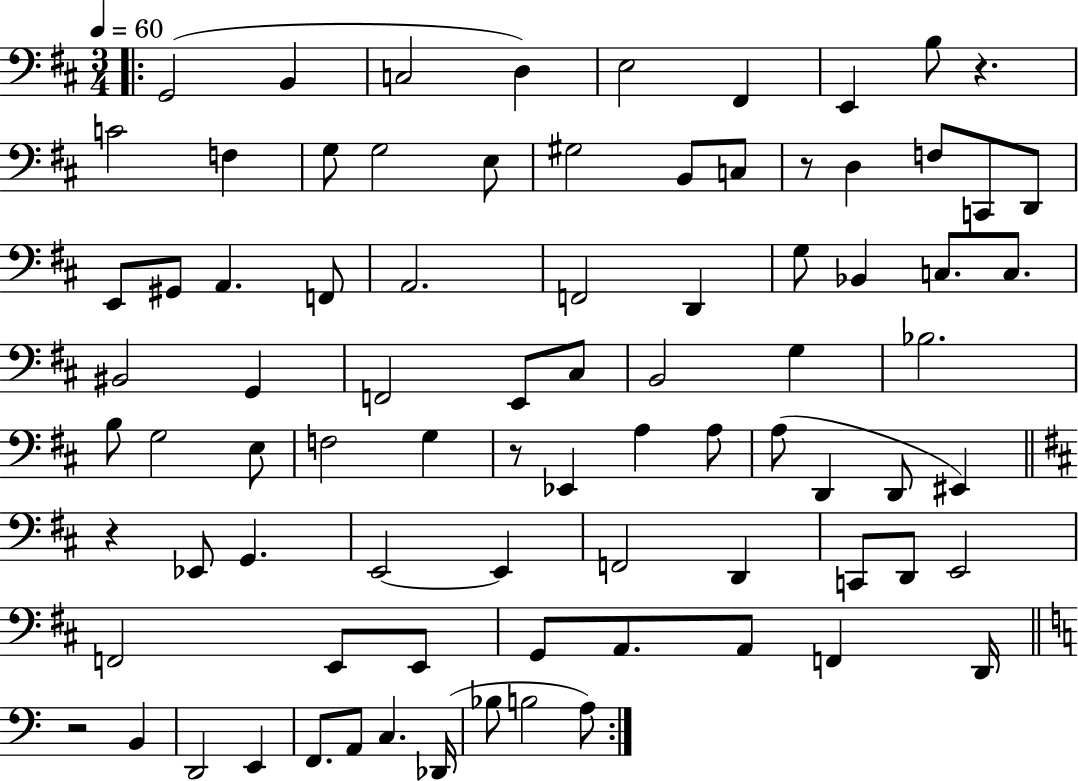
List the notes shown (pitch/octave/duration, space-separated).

G2/h B2/q C3/h D3/q E3/h F#2/q E2/q B3/e R/q. C4/h F3/q G3/e G3/h E3/e G#3/h B2/e C3/e R/e D3/q F3/e C2/e D2/e E2/e G#2/e A2/q. F2/e A2/h. F2/h D2/q G3/e Bb2/q C3/e. C3/e. B#2/h G2/q F2/h E2/e C#3/e B2/h G3/q Bb3/h. B3/e G3/h E3/e F3/h G3/q R/e Eb2/q A3/q A3/e A3/e D2/q D2/e E#2/q R/q Eb2/e G2/q. E2/h E2/q F2/h D2/q C2/e D2/e E2/h F2/h E2/e E2/e G2/e A2/e. A2/e F2/q D2/s R/h B2/q D2/h E2/q F2/e. A2/e C3/q. Db2/s Bb3/e B3/h A3/e